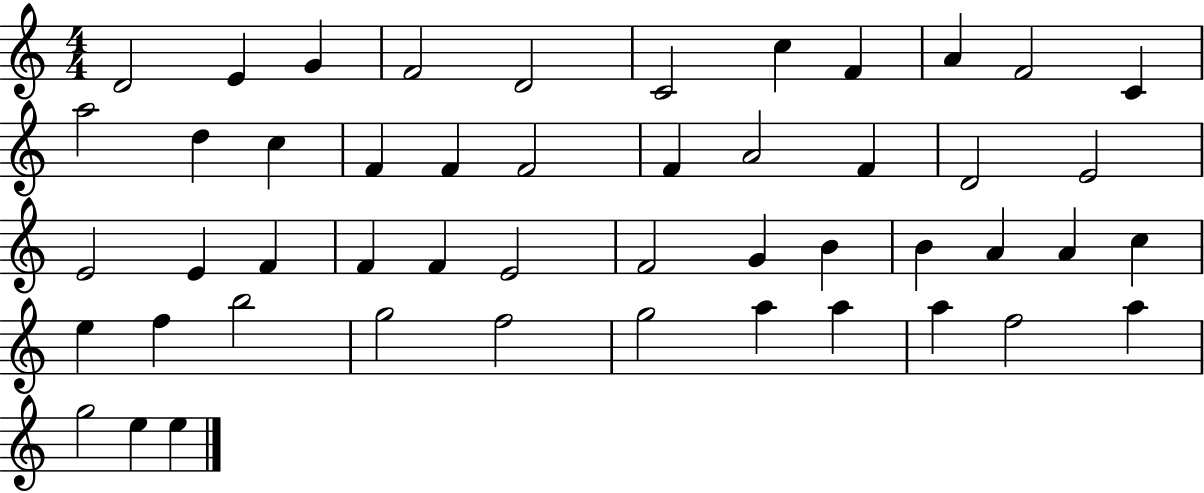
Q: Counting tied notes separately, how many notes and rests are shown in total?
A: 49